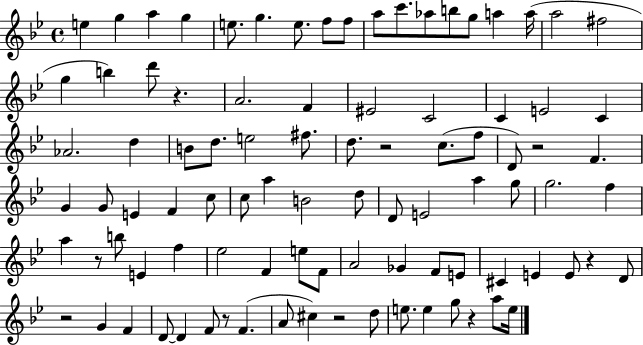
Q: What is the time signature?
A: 4/4